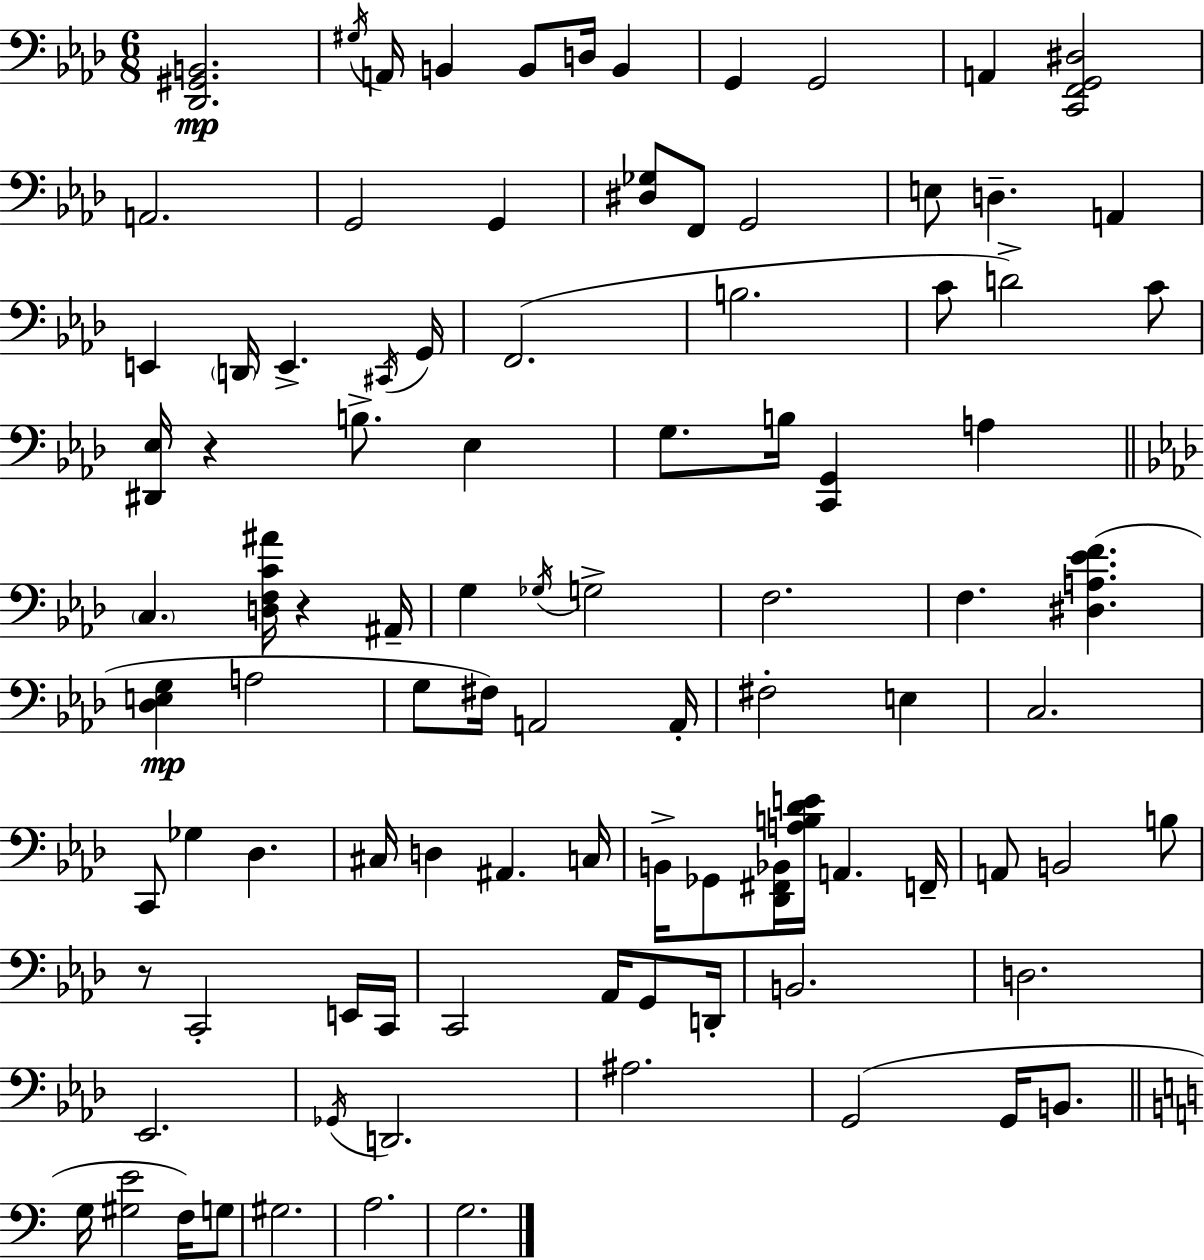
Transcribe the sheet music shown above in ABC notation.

X:1
T:
M:6/8
L:1/8
K:Fm clef=bass
!mp![D,,^G,,=B,,]6 | {/^G,/2} =A,,/2 =B,,2 =B,, =D,/2 =B,,2 | G,,2 G,,4 | =A,,2 [C,,F,,G,,^D,]4 |
=A,,6 | G,,4 G,,2 | [^D,_G,] F,, =G,,4 | =E, !tenuto!=D,3 =A,,2 |
=E,,2 =D,,/2 !accent!=E,,3 {/^C,,/2} G,,/2 | (F,,6 | =B,6 | C !accent!=D4) C |
[^D,,E,]/2 z2 !accent!=B,3/2 E,2 | G,3/2 =B,/2 [C,,G,,]2 =A,2 ||
K:Ab clef=bass
C,3 [=D,F,C^A]/2 z2 !tenuto!^A,,/2 | G,2 {/_G,/2} !accent!=G,4 | F,6 | F,3 ([^D,=A,EF]3 |
!mp![D,=E,G,]2 =A,4 | G, ^F,/2) =A,,4 .=A,,/2 | .^F,4 =E,2 | C,6 |
C,, _G,2 D,3 | ^C,/2 =D,2 ^A,,3 =C,/2 | !accent!=B,,/2 _G,, [D,,^F,,_B,,]/2 [=A,=B,D=E]/2 =A,,3 !tenuto!=F,,/2 | =A,, =B,,4 =B, |
z .C,,4 =E,,/2 C,,/2 | C,,4 A,,/2 G,, .=D,,/2 | =B,,6 | =D,6 |
E,,6 | {/_G,,/2} =D,,6 | ^A,6 | (G,,4 G,,/2 =B,,3/2 ||
K:C clef=bass
G,/2 [^G,E]4 F,/2) =G, | ^G,6 | A,6 | G,6 |]